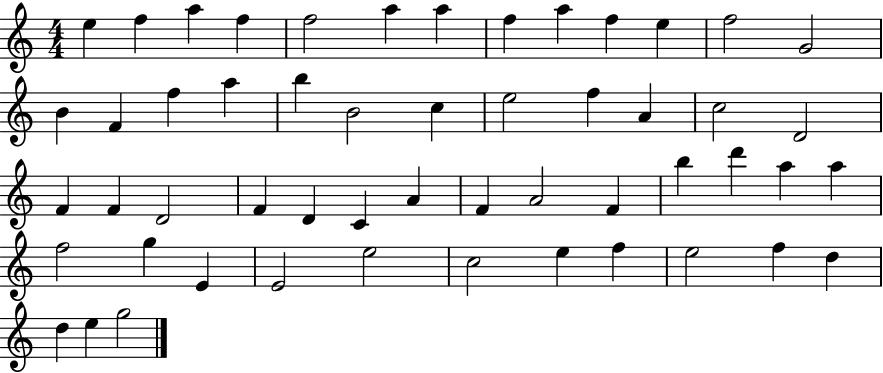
E5/q F5/q A5/q F5/q F5/h A5/q A5/q F5/q A5/q F5/q E5/q F5/h G4/h B4/q F4/q F5/q A5/q B5/q B4/h C5/q E5/h F5/q A4/q C5/h D4/h F4/q F4/q D4/h F4/q D4/q C4/q A4/q F4/q A4/h F4/q B5/q D6/q A5/q A5/q F5/h G5/q E4/q E4/h E5/h C5/h E5/q F5/q E5/h F5/q D5/q D5/q E5/q G5/h